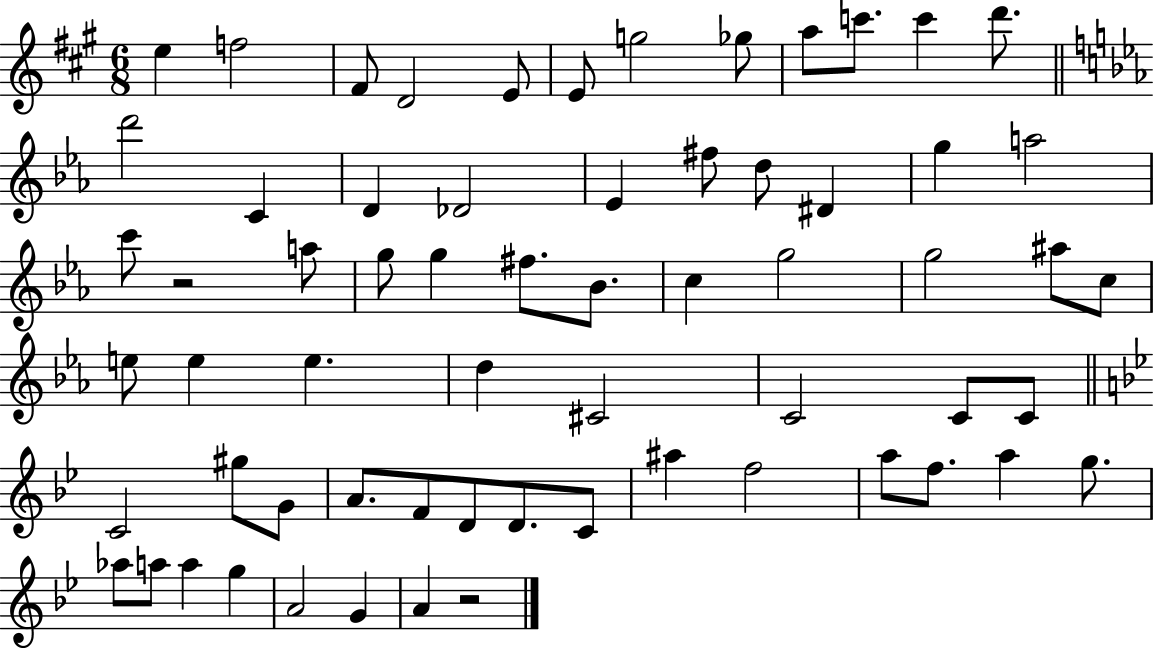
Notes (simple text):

E5/q F5/h F#4/e D4/h E4/e E4/e G5/h Gb5/e A5/e C6/e. C6/q D6/e. D6/h C4/q D4/q Db4/h Eb4/q F#5/e D5/e D#4/q G5/q A5/h C6/e R/h A5/e G5/e G5/q F#5/e. Bb4/e. C5/q G5/h G5/h A#5/e C5/e E5/e E5/q E5/q. D5/q C#4/h C4/h C4/e C4/e C4/h G#5/e G4/e A4/e. F4/e D4/e D4/e. C4/e A#5/q F5/h A5/e F5/e. A5/q G5/e. Ab5/e A5/e A5/q G5/q A4/h G4/q A4/q R/h